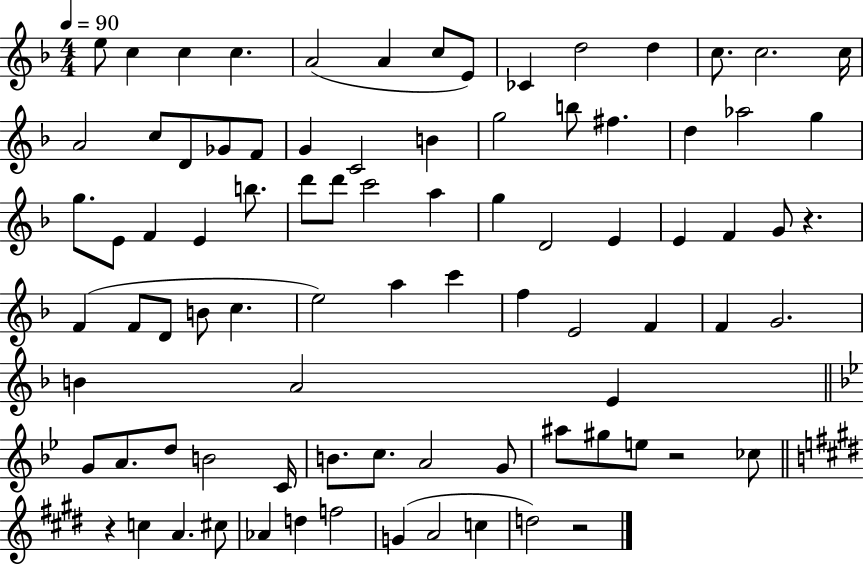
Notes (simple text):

E5/e C5/q C5/q C5/q. A4/h A4/q C5/e E4/e Cb4/q D5/h D5/q C5/e. C5/h. C5/s A4/h C5/e D4/e Gb4/e F4/e G4/q C4/h B4/q G5/h B5/e F#5/q. D5/q Ab5/h G5/q G5/e. E4/e F4/q E4/q B5/e. D6/e D6/e C6/h A5/q G5/q D4/h E4/q E4/q F4/q G4/e R/q. F4/q F4/e D4/e B4/e C5/q. E5/h A5/q C6/q F5/q E4/h F4/q F4/q G4/h. B4/q A4/h E4/q G4/e A4/e. D5/e B4/h C4/s B4/e. C5/e. A4/h G4/e A#5/e G#5/e E5/e R/h Cb5/e R/q C5/q A4/q. C#5/e Ab4/q D5/q F5/h G4/q A4/h C5/q D5/h R/h